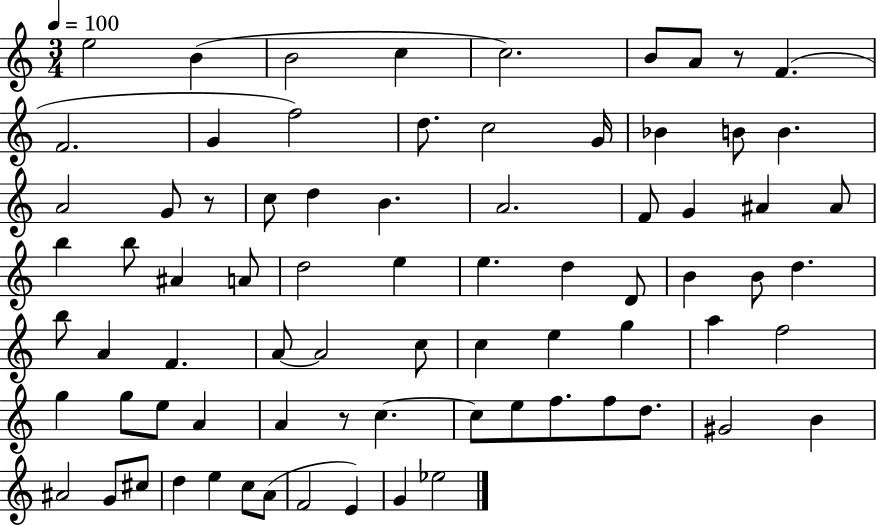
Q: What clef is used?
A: treble